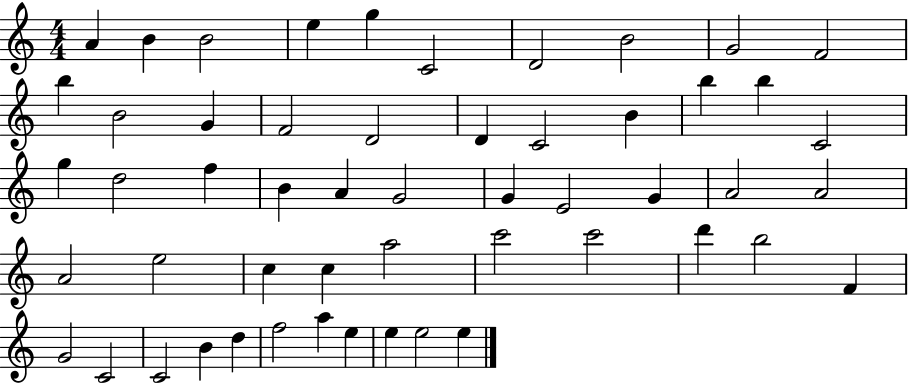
X:1
T:
M:4/4
L:1/8
K:C
A2 B2 B4 | e2 g2 C4 | D4 B4 | G4 F4 |
b2 B4 G2 | F4 D4 | D2 C4 B2 | b2 b2 C4 |
g2 d4 f2 | B2 A2 G4 | G2 E4 G2 | A4 A4 |
A4 e4 | c2 c2 a4 | c'4 c'4 | d'2 b4 F2 |
G4 C4 | C4 B2 d2 | f4 a2 e2 | e2 e4 e2 |]